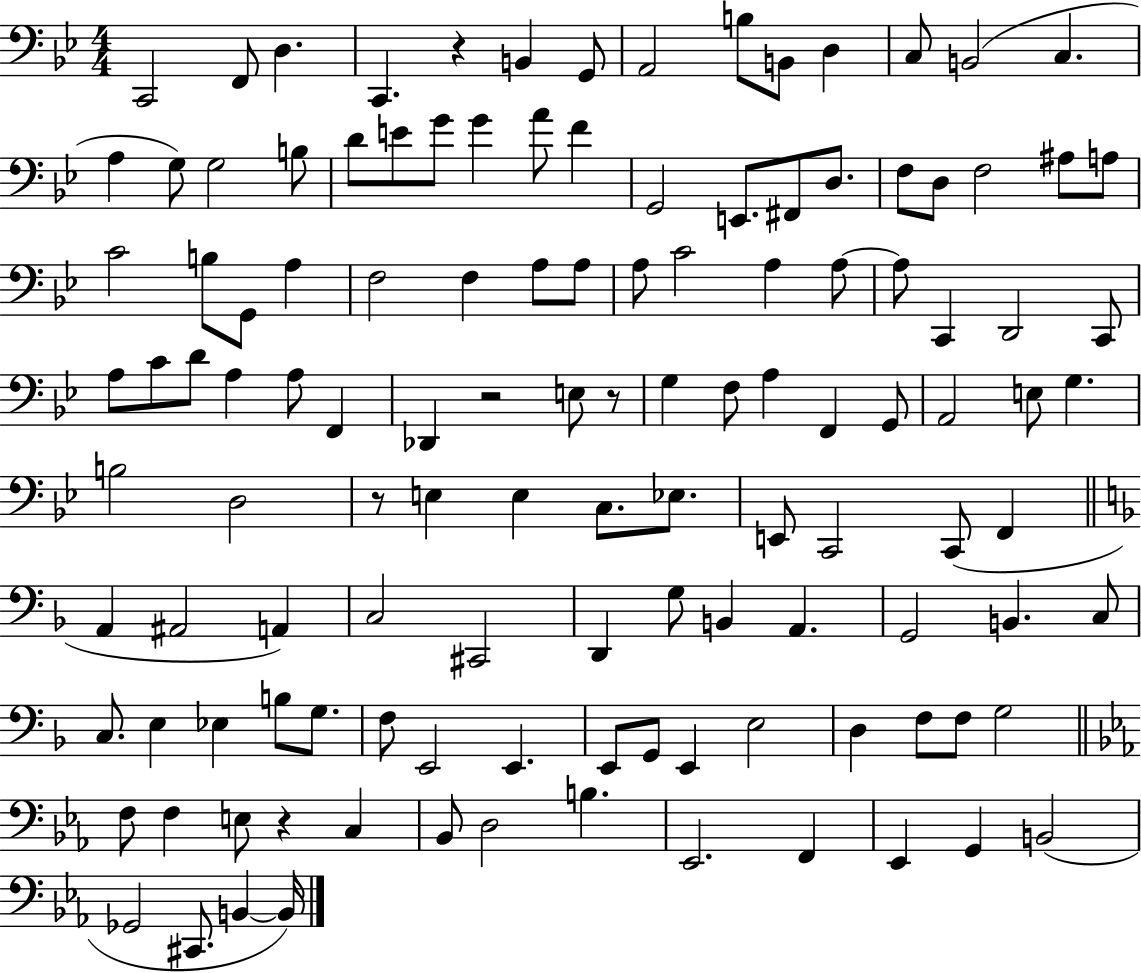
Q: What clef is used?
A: bass